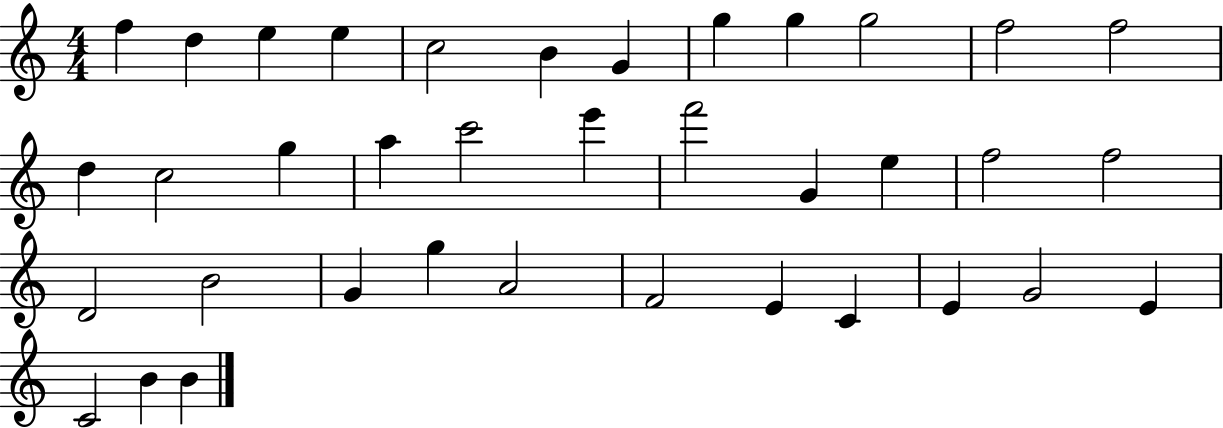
X:1
T:
M:4/4
L:1/8
K:C
f2 d2 e2 e2 | c4 B2 G2 | g2 g2 g4 | f4 f4 |
d2 c4 g2 | a2 c'4 e'2 | f'4 G2 e2 | f4 f4 |
D4 B4 | G2 g2 A4 | F4 E2 C2 | E2 G4 E2 |
C4 B2 B2 |]